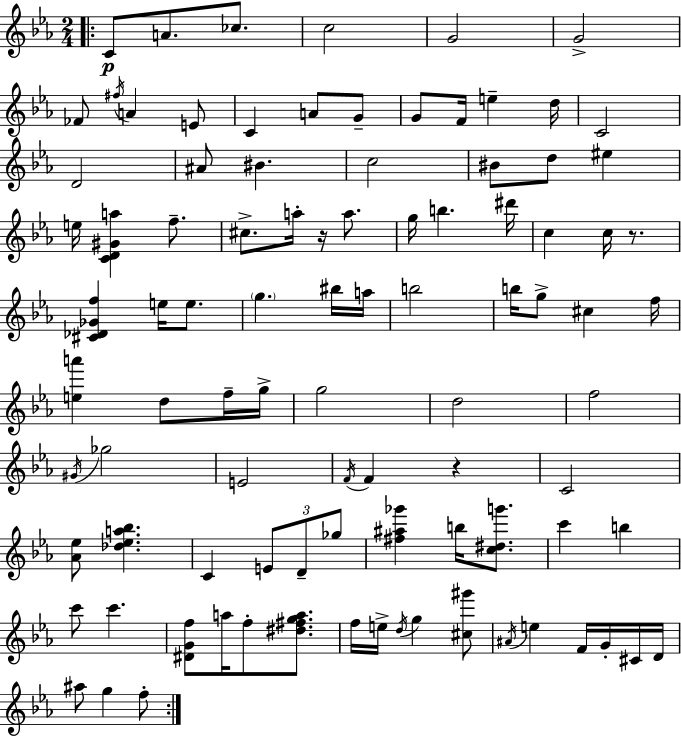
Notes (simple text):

C4/e A4/e. Cb5/e. C5/h G4/h G4/h Fb4/e {F#5/s} A4/q E4/e C4/q A4/e G4/e G4/e F4/s E5/q D5/s C4/h D4/h A#4/e B#4/q. C5/h B#4/e D5/e E#5/q E5/s [C4,D4,G#4,A5]/q F5/e. C#5/e. A5/s R/s A5/e. G5/s B5/q. D#6/s C5/q C5/s R/e. [C#4,Db4,Gb4,F5]/q E5/s E5/e. G5/q. B#5/s A5/s B5/h B5/s G5/e C#5/q F5/s [E5,A6]/q D5/e F5/s G5/s G5/h D5/h F5/h {G#4/s} Gb5/h E4/h {F4/s} F4/q R/q C4/h [Ab4,Eb5]/e [Db5,Eb5,A5,Bb5]/q. C4/q 3(E4/e D4/e Gb5/e) [F#5,A#5,Gb6]/q B5/s [C5,D#5,G6]/e. C6/q B5/q C6/e C6/q. [D#4,G4,F5]/e A5/s F5/e [D#5,F#5,G5,A5]/e. F5/s E5/s {D5/s} G5/q [C#5,G#6]/e {A#4/s} E5/q F4/s G4/s C#4/s D4/s A#5/e G5/q F5/e